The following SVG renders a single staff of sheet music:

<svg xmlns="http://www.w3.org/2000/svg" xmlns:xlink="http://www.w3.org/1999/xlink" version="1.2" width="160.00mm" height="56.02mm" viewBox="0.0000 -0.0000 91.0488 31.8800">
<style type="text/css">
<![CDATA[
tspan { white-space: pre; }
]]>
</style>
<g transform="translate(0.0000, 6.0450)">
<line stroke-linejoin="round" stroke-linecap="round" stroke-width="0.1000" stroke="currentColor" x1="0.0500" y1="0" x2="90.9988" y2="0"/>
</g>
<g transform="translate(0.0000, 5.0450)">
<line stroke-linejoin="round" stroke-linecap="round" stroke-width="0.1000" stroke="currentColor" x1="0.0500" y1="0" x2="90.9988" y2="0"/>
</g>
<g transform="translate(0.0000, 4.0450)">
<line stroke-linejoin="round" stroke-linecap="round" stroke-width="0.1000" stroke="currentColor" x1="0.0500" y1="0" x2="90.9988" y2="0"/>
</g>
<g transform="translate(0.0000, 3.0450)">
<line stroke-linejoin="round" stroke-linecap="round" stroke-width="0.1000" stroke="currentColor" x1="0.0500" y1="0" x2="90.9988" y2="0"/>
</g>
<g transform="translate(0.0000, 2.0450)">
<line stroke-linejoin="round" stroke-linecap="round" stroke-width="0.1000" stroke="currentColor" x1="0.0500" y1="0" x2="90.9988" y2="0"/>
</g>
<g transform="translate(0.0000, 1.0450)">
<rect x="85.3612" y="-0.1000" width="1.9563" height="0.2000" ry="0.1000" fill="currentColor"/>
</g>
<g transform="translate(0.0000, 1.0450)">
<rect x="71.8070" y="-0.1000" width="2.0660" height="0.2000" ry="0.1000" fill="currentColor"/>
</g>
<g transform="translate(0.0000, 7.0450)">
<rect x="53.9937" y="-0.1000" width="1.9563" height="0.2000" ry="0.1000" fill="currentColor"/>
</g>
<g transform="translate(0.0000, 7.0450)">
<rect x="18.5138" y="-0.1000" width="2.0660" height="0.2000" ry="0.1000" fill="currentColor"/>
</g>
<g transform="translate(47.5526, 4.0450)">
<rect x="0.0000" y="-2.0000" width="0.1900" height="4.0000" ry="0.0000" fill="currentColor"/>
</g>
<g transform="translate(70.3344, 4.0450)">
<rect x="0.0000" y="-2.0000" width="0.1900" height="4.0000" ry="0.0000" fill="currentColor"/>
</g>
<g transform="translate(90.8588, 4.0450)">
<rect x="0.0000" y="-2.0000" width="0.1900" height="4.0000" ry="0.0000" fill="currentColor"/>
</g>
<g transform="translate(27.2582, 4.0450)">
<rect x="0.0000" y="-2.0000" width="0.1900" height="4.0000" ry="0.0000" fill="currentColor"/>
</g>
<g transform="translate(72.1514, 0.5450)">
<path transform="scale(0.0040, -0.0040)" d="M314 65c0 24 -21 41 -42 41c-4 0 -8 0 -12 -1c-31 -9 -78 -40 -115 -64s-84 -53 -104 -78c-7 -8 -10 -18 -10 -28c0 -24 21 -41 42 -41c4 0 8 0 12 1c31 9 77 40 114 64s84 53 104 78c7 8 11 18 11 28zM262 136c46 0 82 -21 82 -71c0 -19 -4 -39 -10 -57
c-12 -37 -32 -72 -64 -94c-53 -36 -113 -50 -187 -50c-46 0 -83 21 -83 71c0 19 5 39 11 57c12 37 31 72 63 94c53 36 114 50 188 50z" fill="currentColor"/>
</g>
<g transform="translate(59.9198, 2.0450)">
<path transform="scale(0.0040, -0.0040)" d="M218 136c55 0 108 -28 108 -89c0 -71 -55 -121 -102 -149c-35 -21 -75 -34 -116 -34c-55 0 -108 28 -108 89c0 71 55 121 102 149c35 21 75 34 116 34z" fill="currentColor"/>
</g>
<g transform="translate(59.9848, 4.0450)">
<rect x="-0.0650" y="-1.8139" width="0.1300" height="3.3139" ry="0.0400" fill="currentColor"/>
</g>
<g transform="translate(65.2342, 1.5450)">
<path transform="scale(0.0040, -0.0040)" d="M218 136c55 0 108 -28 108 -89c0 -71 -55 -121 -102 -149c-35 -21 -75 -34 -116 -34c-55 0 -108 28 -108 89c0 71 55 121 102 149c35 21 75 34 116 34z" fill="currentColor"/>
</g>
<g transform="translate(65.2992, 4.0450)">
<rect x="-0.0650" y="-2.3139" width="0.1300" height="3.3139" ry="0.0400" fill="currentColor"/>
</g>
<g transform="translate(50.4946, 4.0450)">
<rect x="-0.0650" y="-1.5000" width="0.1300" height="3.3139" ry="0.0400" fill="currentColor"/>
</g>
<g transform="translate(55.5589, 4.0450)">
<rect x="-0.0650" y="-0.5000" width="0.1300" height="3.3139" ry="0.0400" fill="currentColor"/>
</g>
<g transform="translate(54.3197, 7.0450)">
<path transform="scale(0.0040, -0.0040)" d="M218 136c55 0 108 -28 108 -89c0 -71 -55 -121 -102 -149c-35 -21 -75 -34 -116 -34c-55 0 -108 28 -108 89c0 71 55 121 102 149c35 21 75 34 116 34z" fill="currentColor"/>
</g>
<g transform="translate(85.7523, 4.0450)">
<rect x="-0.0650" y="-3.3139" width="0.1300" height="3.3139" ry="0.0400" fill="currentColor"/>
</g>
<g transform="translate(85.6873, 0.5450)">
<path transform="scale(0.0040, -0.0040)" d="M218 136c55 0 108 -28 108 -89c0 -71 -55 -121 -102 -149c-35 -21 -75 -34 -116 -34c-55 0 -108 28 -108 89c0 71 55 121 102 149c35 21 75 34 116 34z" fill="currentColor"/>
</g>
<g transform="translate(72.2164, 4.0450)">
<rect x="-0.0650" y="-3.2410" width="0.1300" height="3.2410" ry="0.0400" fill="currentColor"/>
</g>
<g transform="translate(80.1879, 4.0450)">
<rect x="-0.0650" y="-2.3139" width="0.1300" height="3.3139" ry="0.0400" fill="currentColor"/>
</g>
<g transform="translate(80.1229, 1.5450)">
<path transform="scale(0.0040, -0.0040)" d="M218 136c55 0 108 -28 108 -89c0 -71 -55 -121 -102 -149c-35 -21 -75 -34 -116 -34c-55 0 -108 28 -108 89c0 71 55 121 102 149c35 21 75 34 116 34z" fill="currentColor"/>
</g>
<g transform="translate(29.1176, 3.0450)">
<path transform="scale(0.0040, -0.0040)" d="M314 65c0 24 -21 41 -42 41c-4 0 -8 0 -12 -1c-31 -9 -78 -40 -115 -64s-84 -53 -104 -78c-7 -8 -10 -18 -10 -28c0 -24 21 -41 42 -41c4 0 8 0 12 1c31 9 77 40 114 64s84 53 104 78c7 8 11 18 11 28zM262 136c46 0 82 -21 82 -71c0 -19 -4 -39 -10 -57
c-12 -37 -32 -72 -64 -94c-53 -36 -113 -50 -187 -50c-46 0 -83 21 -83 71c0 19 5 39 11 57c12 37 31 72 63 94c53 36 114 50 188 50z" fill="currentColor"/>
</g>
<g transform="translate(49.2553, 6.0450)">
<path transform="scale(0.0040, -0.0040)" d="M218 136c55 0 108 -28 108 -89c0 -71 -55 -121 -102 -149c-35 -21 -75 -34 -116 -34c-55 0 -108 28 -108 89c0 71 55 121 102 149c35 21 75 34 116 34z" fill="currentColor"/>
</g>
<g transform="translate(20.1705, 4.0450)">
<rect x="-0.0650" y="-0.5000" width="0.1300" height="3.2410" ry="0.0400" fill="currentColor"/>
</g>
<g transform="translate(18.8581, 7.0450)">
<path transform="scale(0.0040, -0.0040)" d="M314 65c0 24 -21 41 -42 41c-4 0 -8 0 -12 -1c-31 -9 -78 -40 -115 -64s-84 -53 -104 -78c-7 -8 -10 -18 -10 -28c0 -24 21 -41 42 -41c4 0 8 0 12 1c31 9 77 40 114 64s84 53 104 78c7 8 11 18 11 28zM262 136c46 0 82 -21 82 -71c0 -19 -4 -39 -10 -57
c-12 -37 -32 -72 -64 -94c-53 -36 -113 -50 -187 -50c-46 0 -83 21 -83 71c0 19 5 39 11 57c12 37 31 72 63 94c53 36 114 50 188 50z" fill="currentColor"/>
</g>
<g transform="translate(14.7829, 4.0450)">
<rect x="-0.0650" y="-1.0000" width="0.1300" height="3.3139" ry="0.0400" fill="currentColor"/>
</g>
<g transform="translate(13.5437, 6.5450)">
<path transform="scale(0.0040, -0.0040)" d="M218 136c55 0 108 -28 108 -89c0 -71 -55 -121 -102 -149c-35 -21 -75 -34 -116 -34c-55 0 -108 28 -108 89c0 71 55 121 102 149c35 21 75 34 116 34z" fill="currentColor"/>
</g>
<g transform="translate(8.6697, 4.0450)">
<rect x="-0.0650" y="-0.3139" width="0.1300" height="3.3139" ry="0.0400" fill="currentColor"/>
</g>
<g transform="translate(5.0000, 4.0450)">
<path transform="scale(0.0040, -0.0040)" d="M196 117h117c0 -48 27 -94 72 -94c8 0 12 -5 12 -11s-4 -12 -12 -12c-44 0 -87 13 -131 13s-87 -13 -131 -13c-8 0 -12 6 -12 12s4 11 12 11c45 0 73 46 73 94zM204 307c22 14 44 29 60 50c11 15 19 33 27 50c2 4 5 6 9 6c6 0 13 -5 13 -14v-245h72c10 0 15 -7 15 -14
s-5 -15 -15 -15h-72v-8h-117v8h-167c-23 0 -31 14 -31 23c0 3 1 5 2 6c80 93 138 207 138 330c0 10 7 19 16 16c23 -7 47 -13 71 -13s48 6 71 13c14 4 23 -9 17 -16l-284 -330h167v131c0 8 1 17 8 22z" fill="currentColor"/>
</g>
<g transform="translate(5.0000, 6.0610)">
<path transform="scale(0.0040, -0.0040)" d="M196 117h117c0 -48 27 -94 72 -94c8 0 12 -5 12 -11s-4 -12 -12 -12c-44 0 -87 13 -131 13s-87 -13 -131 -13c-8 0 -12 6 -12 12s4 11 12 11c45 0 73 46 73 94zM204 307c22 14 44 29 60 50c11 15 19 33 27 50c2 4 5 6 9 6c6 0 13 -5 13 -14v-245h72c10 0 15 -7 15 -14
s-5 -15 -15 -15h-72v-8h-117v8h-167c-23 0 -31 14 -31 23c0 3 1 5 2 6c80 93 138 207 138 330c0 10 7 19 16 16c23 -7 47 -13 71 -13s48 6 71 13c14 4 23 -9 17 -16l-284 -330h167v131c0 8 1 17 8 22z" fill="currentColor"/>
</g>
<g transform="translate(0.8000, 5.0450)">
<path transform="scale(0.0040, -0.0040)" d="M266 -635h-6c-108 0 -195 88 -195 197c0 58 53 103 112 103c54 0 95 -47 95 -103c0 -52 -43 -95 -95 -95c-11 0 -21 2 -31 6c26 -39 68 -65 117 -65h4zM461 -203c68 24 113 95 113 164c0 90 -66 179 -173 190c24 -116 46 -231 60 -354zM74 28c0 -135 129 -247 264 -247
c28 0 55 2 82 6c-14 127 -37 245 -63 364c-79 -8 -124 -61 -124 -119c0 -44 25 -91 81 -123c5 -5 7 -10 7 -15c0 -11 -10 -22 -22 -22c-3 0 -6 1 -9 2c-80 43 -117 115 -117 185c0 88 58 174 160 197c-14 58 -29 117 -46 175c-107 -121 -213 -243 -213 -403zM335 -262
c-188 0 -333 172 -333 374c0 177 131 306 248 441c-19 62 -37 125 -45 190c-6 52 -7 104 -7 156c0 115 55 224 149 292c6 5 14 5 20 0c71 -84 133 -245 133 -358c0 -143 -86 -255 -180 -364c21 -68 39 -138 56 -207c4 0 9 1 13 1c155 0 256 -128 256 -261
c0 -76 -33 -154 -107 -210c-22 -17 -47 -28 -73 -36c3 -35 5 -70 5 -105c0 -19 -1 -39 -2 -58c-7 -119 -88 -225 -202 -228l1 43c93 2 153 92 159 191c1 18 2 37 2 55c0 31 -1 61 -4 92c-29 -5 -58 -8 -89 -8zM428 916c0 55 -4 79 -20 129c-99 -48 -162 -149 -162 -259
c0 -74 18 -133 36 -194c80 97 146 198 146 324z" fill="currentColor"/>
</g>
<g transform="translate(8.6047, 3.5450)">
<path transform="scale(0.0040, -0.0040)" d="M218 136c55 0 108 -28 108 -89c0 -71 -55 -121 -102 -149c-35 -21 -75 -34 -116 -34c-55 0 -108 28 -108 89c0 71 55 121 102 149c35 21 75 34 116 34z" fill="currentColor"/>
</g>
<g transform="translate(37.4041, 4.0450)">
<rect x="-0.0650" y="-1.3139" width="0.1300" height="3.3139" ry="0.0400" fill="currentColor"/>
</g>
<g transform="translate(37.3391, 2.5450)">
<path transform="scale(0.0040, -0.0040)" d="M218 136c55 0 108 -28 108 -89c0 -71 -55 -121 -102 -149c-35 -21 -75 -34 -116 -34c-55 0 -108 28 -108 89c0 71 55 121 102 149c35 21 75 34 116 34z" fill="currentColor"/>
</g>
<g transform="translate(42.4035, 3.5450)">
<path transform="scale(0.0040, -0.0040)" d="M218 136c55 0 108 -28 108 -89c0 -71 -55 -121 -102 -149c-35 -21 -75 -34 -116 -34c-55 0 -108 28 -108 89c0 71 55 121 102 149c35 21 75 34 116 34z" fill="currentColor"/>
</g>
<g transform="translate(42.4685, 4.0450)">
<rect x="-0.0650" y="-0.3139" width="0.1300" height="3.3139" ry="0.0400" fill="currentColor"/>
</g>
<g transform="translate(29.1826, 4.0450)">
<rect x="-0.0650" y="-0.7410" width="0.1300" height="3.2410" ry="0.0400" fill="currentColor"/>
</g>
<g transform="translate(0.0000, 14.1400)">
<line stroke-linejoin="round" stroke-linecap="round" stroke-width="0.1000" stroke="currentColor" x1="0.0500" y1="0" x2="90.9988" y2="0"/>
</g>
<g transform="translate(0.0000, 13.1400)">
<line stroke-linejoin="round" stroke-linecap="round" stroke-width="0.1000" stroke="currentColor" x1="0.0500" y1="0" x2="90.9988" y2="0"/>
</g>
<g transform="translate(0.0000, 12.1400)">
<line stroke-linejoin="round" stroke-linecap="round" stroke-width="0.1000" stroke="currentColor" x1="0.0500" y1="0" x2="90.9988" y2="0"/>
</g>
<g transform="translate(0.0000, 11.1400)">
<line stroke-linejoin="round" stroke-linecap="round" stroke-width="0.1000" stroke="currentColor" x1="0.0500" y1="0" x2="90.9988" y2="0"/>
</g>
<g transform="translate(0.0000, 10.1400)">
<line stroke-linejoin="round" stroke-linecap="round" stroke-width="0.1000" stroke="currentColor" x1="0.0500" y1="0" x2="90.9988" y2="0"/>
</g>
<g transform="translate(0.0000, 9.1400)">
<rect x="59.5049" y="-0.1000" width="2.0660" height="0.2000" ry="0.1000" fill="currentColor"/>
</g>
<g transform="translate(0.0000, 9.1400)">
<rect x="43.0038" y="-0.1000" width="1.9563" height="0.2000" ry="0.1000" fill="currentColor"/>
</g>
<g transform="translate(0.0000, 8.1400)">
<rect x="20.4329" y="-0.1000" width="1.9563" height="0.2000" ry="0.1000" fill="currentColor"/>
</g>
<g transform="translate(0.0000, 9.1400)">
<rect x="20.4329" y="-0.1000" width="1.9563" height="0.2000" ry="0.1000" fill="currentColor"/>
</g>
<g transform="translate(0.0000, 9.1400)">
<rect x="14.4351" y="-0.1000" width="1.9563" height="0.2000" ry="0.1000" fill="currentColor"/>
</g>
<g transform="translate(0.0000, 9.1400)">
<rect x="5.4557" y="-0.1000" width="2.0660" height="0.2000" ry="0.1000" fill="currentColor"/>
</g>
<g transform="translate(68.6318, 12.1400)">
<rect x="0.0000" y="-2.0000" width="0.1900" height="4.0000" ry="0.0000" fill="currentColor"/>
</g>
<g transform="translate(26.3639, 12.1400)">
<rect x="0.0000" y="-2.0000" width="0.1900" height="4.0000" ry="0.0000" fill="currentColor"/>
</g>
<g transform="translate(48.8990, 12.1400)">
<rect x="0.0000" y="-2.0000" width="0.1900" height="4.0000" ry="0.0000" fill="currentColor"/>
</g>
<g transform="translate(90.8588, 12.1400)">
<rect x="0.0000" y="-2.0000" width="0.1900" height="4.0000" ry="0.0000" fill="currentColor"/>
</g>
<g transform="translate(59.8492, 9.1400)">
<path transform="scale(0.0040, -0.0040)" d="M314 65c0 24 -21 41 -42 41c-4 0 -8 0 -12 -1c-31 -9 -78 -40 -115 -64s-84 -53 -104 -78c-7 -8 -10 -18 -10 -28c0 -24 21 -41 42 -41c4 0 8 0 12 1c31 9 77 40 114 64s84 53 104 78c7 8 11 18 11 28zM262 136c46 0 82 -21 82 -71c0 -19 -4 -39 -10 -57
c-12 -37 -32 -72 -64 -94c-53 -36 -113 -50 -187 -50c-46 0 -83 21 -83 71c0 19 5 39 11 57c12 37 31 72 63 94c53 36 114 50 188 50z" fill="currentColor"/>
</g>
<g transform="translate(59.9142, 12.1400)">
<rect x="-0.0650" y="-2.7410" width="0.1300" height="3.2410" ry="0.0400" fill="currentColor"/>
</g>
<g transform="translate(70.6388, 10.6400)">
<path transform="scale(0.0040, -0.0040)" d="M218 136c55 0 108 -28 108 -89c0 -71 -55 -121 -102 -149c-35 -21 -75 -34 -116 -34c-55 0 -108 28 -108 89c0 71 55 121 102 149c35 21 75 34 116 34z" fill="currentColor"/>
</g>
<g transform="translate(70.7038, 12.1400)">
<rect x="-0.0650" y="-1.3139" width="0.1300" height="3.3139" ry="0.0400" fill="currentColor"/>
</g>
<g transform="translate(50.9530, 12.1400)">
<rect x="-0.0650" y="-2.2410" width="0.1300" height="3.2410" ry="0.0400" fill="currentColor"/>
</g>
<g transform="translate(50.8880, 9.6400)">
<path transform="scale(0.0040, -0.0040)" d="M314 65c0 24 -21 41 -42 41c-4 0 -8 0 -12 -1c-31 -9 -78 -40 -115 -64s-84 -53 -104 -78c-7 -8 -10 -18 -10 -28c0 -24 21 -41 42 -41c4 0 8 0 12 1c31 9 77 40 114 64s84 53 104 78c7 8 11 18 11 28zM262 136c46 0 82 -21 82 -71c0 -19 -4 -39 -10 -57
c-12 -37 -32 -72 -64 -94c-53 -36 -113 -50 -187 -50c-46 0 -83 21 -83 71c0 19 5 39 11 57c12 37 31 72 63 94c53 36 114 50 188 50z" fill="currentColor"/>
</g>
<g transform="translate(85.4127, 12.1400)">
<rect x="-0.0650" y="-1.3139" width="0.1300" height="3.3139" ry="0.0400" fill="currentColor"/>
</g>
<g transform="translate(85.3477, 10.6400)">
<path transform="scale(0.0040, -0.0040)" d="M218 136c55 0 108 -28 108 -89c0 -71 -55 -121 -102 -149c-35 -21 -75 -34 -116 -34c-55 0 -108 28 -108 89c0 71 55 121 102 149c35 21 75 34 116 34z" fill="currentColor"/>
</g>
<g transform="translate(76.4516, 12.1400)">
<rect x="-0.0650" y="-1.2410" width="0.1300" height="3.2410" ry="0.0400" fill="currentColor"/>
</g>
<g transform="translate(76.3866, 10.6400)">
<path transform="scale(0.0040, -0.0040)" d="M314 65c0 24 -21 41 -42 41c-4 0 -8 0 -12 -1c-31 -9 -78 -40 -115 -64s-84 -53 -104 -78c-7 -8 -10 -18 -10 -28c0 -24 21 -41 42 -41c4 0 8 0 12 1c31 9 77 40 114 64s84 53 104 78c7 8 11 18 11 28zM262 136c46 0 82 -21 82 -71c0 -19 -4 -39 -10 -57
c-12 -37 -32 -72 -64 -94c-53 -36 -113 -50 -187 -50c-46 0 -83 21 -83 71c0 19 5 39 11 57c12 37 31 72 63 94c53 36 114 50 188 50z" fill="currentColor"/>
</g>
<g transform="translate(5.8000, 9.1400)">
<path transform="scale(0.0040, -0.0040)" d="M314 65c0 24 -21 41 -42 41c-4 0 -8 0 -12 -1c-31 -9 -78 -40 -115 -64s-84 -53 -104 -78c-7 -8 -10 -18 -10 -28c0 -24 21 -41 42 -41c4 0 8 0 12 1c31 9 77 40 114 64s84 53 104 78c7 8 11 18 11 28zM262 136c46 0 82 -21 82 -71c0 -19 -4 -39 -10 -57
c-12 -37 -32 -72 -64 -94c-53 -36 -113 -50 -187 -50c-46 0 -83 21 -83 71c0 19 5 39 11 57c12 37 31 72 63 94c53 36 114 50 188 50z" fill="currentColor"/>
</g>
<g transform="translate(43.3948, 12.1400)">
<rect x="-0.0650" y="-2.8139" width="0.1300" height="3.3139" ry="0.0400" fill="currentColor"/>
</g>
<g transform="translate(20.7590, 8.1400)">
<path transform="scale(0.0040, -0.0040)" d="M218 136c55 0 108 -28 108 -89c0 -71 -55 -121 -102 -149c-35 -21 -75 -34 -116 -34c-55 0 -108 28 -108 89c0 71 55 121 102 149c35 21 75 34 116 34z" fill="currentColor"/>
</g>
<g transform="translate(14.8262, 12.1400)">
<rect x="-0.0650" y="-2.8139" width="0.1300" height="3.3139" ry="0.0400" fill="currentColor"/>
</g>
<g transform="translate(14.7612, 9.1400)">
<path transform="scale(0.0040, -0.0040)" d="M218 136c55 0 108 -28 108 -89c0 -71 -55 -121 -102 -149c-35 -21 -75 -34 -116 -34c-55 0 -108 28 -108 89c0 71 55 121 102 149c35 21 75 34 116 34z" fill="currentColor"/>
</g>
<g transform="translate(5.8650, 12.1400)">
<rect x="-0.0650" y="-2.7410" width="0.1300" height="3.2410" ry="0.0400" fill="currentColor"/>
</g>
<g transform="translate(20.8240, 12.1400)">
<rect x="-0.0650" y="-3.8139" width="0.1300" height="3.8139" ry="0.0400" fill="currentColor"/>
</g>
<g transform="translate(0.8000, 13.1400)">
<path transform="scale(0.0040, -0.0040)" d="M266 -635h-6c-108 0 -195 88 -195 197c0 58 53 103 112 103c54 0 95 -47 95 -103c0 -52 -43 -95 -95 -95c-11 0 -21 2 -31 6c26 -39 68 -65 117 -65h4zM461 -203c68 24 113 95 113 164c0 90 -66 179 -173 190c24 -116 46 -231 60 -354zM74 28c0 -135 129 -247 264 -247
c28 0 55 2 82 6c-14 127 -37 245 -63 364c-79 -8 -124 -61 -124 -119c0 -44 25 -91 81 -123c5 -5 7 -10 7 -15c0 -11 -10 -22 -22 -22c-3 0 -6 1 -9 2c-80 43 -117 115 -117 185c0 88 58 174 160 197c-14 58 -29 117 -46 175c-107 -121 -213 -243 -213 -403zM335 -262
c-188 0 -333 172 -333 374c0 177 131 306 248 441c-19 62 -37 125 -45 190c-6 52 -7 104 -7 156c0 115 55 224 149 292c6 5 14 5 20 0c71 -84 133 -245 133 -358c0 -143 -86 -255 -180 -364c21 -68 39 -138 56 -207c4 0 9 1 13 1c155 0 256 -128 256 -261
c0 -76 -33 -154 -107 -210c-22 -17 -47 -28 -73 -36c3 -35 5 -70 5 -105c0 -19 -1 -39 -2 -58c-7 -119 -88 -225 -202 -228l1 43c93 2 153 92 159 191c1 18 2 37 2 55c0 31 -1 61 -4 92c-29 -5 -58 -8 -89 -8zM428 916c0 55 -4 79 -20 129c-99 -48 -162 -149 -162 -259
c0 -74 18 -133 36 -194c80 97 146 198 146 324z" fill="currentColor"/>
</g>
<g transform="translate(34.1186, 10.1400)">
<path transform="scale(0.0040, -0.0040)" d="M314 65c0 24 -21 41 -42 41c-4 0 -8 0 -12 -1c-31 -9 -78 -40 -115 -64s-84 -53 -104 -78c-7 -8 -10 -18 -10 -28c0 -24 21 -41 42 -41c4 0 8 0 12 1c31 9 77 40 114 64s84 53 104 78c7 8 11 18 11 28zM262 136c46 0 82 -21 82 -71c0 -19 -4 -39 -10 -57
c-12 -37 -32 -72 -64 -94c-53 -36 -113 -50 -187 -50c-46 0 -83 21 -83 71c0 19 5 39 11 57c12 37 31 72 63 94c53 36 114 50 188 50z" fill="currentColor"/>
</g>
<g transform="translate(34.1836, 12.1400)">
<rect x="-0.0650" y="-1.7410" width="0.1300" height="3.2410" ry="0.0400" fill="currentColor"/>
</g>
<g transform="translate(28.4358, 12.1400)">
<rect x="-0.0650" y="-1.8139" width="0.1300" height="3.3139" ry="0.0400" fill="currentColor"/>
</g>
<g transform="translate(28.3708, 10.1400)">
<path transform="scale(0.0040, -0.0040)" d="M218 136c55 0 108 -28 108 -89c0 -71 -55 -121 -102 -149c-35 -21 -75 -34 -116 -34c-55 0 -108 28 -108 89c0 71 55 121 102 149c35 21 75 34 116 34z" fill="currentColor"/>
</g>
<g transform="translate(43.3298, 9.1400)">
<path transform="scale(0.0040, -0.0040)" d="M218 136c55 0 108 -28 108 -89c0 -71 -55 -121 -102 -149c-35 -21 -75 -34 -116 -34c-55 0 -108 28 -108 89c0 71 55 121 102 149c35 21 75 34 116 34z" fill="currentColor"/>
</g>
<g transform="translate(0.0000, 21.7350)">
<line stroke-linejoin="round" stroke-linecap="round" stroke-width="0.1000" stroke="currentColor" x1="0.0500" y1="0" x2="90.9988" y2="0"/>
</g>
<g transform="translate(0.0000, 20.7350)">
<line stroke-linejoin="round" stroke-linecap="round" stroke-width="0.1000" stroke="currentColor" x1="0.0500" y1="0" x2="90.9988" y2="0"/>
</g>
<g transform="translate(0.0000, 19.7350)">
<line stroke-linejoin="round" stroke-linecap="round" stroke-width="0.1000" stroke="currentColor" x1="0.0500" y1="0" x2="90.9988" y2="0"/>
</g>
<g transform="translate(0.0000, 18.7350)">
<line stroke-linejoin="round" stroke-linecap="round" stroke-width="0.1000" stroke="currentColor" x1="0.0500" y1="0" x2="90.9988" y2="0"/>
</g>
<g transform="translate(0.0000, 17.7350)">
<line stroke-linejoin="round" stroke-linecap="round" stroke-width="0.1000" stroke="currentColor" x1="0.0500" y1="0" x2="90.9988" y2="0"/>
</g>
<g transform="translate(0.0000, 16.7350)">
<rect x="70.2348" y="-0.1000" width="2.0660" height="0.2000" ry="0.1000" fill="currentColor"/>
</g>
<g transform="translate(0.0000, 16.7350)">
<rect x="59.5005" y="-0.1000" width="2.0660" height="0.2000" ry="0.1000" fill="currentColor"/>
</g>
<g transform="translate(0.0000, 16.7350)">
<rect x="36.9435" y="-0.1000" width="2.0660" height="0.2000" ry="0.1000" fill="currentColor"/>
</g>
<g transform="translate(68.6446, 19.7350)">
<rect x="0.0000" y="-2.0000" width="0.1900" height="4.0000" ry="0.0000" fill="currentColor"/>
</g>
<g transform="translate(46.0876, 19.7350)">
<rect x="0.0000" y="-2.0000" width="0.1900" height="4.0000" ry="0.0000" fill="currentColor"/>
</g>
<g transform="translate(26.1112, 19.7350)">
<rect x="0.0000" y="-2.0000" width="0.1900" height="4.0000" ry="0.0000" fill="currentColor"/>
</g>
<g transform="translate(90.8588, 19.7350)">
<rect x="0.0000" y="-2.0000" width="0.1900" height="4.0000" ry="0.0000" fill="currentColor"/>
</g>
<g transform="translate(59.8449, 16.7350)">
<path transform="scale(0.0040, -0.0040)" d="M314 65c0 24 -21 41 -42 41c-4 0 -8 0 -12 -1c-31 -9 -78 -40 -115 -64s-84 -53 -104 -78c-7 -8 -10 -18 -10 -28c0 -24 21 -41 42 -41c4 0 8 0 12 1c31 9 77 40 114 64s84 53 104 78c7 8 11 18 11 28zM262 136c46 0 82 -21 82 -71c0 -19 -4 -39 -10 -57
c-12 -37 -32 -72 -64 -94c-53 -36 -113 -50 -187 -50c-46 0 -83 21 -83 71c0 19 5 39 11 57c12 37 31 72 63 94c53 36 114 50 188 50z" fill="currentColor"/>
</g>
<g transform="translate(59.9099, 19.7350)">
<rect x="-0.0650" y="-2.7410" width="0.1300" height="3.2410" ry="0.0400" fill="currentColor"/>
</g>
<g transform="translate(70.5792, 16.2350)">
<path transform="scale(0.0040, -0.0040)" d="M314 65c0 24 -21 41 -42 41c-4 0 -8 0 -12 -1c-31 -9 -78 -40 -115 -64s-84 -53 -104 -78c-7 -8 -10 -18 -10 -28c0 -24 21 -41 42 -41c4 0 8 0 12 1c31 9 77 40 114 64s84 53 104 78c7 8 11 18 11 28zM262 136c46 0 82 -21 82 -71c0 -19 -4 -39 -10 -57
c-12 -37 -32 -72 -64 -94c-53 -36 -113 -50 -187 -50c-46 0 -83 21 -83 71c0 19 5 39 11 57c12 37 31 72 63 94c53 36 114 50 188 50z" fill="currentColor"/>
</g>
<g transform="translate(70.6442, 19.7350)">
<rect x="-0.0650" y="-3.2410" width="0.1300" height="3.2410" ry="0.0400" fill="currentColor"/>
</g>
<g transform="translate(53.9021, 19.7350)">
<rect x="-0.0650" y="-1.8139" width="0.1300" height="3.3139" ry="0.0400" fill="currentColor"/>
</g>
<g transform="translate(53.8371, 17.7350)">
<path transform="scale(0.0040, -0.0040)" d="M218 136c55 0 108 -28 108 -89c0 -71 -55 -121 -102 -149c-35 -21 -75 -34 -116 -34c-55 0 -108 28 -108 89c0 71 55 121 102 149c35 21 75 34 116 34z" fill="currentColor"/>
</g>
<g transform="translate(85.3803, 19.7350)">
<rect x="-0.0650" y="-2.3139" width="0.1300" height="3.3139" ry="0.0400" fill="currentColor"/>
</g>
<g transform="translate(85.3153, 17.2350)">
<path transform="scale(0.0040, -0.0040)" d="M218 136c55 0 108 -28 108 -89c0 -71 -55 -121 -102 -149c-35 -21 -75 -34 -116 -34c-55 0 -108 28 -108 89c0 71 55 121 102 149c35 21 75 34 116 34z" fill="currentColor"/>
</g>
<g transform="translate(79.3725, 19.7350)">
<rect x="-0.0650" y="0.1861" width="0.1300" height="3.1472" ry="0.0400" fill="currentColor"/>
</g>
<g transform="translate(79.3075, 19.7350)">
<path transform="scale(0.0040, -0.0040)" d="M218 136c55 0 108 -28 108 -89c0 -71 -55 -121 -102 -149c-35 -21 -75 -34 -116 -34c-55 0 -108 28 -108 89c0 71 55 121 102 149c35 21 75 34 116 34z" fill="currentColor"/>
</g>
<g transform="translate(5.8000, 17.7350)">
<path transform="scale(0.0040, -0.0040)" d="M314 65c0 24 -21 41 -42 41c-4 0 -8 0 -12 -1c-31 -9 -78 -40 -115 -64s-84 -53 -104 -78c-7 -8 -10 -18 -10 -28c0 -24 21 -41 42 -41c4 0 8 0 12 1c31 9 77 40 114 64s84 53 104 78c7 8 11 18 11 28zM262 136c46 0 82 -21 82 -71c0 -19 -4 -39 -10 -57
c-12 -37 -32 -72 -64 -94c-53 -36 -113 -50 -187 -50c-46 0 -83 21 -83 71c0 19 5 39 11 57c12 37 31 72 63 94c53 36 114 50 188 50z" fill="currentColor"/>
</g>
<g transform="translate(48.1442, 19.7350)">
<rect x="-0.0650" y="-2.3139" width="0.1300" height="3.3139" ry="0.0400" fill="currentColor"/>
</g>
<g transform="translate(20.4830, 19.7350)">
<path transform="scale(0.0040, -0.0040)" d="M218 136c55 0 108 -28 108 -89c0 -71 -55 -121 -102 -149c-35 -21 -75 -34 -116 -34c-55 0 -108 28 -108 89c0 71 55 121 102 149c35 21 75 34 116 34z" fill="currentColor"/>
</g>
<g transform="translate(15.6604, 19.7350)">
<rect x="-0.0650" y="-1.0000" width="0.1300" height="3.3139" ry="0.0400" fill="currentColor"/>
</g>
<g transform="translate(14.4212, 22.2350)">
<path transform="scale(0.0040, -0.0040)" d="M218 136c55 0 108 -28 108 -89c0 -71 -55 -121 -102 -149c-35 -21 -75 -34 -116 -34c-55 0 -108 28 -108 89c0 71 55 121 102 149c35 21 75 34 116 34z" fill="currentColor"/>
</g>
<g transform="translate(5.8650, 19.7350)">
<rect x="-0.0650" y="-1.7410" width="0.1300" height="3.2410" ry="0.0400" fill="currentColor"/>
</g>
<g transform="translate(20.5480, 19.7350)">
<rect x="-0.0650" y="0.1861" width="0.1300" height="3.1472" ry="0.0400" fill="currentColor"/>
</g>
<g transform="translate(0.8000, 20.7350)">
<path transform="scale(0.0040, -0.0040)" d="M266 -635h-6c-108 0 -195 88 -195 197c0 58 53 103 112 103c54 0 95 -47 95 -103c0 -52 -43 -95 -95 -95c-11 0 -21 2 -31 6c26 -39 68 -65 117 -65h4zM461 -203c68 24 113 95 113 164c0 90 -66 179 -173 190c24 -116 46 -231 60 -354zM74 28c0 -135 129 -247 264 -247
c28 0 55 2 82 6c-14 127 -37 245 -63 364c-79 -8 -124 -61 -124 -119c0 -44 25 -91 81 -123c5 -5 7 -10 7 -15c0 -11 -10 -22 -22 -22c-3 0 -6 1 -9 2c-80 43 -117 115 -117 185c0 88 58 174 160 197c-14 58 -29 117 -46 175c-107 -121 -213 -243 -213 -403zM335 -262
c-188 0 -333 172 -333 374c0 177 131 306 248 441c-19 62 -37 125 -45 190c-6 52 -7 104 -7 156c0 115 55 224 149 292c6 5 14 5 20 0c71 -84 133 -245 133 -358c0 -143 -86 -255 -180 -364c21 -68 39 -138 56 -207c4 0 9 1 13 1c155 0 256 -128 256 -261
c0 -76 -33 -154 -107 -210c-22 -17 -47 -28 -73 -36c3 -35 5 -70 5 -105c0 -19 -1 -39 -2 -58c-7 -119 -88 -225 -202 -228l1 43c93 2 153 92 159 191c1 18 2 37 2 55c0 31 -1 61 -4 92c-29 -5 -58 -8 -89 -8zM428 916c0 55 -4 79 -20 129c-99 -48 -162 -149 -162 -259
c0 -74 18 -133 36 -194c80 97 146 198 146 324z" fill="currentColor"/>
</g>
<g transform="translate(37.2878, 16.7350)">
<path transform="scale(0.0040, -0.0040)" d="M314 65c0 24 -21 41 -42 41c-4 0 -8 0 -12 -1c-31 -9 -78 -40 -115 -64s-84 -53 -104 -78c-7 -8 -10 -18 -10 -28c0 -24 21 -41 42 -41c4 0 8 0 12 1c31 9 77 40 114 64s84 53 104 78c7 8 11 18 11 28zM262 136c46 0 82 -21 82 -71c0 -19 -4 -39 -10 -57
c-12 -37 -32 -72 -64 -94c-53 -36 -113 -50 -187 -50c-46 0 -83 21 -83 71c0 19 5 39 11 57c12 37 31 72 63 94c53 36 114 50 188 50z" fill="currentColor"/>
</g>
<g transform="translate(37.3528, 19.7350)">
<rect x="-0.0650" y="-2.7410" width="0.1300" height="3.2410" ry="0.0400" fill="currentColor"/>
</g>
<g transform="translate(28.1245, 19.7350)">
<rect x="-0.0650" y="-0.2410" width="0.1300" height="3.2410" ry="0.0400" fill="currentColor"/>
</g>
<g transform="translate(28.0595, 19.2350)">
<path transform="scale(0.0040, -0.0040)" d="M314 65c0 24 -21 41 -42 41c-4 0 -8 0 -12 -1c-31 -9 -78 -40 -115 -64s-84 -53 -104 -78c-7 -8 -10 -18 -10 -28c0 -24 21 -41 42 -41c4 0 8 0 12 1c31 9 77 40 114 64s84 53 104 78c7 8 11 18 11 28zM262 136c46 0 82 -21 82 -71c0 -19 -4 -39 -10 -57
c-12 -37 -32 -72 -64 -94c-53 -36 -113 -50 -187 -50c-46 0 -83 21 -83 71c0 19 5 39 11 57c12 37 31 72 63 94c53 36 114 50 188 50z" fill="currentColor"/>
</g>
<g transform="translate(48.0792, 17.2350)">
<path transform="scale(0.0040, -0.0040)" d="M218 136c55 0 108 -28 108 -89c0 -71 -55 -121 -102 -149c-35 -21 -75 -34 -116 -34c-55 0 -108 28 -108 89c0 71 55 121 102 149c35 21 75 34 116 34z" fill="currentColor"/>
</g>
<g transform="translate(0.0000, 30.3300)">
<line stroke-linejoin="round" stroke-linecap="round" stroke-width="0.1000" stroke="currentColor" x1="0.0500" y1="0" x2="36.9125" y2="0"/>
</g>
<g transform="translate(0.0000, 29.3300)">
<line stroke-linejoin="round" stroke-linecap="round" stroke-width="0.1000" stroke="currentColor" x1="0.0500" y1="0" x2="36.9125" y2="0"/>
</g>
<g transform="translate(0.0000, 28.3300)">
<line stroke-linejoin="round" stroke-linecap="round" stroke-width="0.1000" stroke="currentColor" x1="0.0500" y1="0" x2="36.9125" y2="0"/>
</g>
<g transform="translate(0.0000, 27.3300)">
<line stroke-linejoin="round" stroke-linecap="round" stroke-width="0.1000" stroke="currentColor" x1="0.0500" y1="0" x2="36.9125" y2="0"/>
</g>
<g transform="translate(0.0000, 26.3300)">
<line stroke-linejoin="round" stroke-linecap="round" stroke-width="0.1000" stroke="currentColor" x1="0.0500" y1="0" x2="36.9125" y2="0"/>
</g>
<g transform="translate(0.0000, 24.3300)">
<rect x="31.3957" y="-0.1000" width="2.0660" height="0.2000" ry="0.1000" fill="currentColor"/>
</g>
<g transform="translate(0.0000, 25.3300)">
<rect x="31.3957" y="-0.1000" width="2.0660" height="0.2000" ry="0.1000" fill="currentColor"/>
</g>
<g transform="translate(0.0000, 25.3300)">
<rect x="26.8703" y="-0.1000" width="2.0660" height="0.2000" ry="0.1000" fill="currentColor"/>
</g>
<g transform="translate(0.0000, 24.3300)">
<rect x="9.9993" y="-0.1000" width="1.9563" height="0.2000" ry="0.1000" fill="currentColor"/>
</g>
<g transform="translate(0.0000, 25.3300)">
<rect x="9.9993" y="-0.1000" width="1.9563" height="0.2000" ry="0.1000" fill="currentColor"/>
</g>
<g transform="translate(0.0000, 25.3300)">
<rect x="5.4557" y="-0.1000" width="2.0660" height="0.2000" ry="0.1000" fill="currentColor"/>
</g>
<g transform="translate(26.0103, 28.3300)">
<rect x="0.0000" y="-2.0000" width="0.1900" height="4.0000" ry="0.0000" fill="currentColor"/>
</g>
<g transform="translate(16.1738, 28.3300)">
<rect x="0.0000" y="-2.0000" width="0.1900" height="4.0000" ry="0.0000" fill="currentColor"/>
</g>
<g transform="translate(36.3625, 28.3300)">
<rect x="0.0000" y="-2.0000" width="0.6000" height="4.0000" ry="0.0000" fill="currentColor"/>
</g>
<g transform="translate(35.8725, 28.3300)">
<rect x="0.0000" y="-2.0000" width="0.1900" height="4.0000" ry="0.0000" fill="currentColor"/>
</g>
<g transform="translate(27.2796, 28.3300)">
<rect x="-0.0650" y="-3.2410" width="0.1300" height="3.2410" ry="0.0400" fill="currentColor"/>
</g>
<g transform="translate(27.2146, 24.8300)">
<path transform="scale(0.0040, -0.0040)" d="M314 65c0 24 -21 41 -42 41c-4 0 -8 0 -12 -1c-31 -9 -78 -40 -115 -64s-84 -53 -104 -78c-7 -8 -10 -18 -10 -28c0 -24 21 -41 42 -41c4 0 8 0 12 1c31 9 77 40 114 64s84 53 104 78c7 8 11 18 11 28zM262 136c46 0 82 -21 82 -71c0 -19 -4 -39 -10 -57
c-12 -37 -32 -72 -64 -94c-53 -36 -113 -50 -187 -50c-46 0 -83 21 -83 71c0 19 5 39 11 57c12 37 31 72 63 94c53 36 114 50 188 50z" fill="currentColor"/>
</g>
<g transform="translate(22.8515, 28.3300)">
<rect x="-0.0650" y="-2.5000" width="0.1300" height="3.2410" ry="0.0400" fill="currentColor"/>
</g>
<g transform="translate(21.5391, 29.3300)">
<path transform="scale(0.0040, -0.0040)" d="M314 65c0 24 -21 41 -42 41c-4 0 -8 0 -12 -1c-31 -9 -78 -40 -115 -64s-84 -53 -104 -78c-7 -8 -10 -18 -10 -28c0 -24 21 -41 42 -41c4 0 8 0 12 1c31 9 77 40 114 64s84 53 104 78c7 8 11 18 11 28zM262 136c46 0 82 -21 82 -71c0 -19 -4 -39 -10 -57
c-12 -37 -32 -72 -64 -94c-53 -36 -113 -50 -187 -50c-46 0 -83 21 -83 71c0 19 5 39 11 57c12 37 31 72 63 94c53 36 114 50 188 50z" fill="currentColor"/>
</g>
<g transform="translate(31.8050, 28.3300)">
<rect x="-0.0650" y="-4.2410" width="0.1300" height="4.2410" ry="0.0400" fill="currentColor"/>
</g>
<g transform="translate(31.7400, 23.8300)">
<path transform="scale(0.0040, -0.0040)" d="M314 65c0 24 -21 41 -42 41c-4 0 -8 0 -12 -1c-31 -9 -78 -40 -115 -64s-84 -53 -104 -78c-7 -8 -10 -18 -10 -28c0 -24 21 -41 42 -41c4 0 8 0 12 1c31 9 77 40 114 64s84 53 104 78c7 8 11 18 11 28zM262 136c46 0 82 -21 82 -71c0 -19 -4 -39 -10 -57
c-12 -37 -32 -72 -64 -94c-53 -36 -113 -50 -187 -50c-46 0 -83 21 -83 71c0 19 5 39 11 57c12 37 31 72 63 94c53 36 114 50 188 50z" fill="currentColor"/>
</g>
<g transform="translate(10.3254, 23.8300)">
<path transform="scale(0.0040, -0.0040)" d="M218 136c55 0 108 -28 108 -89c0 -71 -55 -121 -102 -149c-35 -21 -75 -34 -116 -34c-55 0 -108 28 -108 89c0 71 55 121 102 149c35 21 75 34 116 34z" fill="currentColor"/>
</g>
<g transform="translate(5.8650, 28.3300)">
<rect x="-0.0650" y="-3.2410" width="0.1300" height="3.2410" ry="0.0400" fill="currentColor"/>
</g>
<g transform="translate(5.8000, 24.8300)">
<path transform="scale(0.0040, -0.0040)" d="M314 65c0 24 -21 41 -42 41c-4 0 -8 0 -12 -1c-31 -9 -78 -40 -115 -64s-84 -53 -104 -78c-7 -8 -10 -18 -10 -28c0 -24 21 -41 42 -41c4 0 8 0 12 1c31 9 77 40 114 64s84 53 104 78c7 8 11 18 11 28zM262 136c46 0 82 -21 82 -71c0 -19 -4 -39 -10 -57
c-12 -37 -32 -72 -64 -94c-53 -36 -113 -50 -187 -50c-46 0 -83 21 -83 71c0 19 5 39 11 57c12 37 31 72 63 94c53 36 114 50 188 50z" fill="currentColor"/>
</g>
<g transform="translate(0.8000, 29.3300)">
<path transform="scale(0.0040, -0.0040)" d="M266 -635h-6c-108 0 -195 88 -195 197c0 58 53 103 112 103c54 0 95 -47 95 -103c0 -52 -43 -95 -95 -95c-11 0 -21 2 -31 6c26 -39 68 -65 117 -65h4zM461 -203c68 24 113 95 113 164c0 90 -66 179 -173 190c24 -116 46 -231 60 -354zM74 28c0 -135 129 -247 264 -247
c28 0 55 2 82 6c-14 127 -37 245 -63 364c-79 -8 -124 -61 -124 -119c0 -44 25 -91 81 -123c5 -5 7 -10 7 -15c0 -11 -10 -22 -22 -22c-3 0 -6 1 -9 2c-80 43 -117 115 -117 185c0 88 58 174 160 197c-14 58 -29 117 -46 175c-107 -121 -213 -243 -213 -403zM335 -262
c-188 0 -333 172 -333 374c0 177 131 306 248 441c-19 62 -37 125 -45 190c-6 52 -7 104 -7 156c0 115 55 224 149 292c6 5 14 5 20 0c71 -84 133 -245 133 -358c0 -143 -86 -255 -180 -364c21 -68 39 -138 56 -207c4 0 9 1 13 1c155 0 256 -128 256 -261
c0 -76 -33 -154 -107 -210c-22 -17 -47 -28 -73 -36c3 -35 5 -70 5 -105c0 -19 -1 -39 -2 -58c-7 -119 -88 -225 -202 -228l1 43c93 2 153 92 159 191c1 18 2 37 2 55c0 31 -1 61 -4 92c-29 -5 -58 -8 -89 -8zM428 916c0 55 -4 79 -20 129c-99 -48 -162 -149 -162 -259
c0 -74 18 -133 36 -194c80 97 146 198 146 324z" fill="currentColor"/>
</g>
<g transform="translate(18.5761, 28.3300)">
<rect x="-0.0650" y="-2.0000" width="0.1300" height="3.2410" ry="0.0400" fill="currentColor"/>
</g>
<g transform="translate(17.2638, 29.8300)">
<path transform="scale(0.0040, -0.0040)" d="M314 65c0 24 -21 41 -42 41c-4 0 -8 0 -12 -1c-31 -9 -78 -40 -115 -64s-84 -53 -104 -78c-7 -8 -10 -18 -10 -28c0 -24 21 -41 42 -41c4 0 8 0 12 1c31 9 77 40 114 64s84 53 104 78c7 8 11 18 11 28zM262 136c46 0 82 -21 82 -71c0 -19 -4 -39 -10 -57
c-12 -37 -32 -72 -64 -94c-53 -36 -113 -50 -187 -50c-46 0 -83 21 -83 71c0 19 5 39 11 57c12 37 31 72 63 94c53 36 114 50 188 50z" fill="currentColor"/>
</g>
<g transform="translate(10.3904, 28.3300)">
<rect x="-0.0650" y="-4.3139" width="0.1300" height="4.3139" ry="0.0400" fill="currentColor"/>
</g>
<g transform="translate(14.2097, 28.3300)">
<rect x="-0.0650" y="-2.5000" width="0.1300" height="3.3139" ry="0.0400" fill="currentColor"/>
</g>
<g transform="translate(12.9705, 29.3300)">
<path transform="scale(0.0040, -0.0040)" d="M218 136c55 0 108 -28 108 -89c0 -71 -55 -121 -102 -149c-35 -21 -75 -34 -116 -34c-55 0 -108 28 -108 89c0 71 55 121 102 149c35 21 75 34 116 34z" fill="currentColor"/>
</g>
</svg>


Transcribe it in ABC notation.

X:1
T:
M:4/4
L:1/8
K:C
c2 D2 C4 | d4 e2 c2 | E2 C2 f2 g2 | b4 g2 b2 |
a4 a2 c'2 | f2 f4 a2 | g4 a4 | e2 e4 e2 |
f4 D2 B2 | c4 a4 | g2 f2 a4 | b4 B2 g2 |
b4 d'2 G2 | F4 G4 | b4 d'4 |]